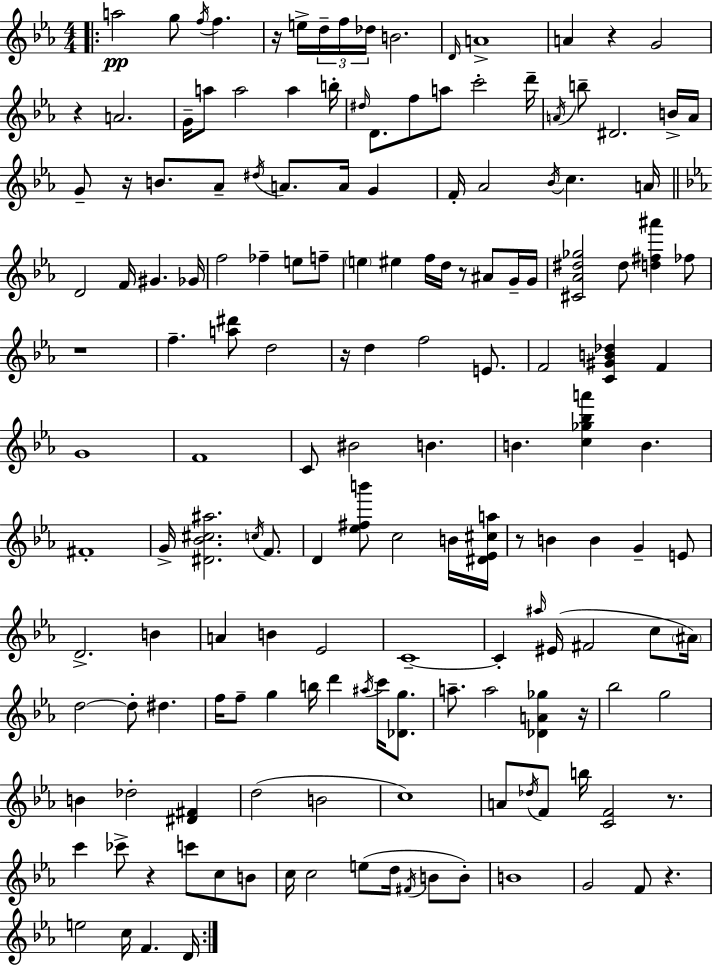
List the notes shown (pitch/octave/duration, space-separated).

A5/h G5/e {F5/s} F5/q. R/s E5/s 3(D5/s F5/s Db5/s) B4/h. {D4/s} A4/w A4/q R/q G4/h R/q A4/h. G4/s A5/e A5/h A5/q B5/s {D#5/s} D4/e. F5/e A5/e C6/h D6/s {A4/s} B5/e D#4/h. B4/s A4/s G4/e R/s B4/e. Ab4/e {D#5/s} A4/e. A4/s G4/q F4/s Ab4/h {Bb4/s} C5/q. A4/s D4/h F4/s G#4/q. Gb4/s F5/h Fb5/q E5/e F5/e E5/q E#5/q F5/s D5/s R/e A#4/e G4/s G4/s [C#4,Ab4,D#5,Gb5]/h D#5/e [D5,F#5,A#6]/q Fb5/e R/w F5/q. [A5,D#6]/e D5/h R/s D5/q F5/h E4/e. F4/h [C4,G#4,B4,Db5]/q F4/q G4/w F4/w C4/e B#4/h B4/q. B4/q. [C5,Gb5,Bb5,A6]/q B4/q. F#4/w G4/s [D#4,Bb4,C#5,A#5]/h. {C5/s} F4/e. D4/q [Eb5,F#5,B6]/e C5/h B4/s [D#4,Eb4,C#5,A5]/s R/e B4/q B4/q G4/q E4/e D4/h. B4/q A4/q B4/q Eb4/h C4/w C4/q {A#5/s} E#4/s F#4/h C5/e A#4/s D5/h D5/e D#5/q. F5/s F5/e G5/q B5/s D6/q {A#5/s} C6/s [Db4,G5]/e. A5/e. A5/h [Db4,A4,Gb5]/q R/s Bb5/h G5/h B4/q Db5/h [D#4,F#4]/q D5/h B4/h C5/w A4/e {Db5/s} F4/e B5/s [C4,F4]/h R/e. C6/q Cb6/e R/q C6/e C5/e B4/e C5/s C5/h E5/e D5/s {F#4/s} B4/e B4/e B4/w G4/h F4/e R/q. E5/h C5/s F4/q. D4/s